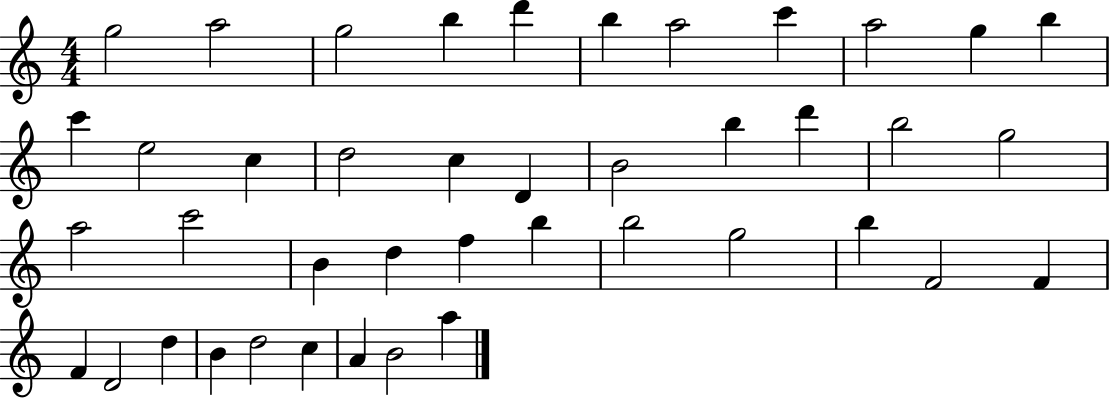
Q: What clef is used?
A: treble